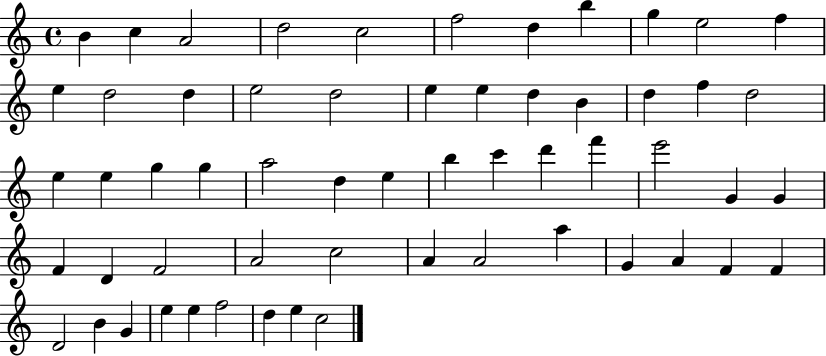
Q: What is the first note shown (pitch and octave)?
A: B4